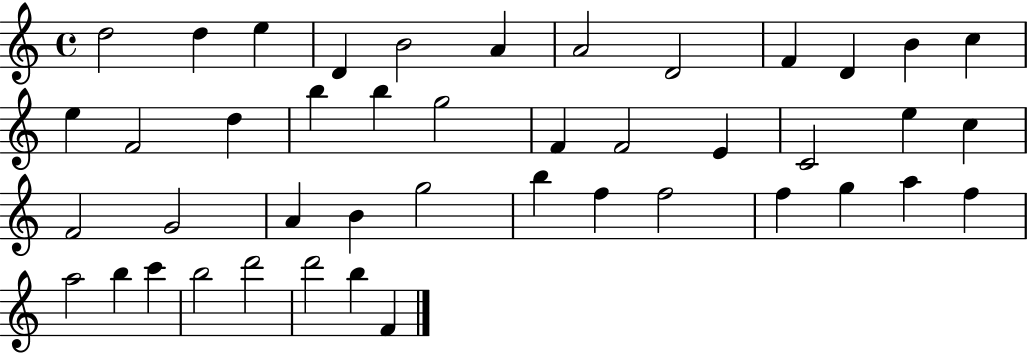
X:1
T:
M:C
L:1/8
K:C
d4 d2 e2 | D2 B4 A2 | A4 D4 | F2 D2 B2 c2 |
e2 F4 d2 | b2 b2 g4 | F2 F4 E2 | C4 e2 c2 |
F4 G4 | A2 B2 g4 | b2 f2 f4 | f2 g2 a2 f2 |
a4 b2 c'2 | b4 d'4 | d'4 b2 F2 |]